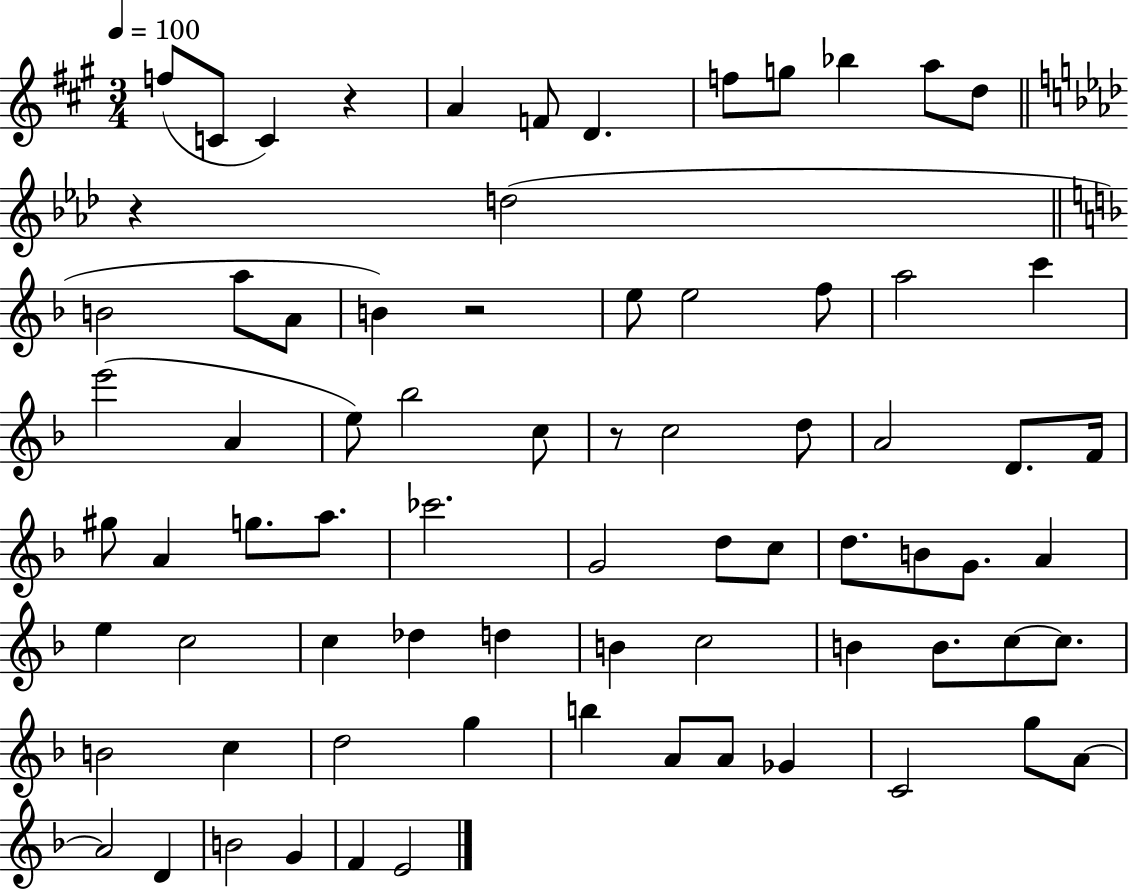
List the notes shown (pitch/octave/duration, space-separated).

F5/e C4/e C4/q R/q A4/q F4/e D4/q. F5/e G5/e Bb5/q A5/e D5/e R/q D5/h B4/h A5/e A4/e B4/q R/h E5/e E5/h F5/e A5/h C6/q E6/h A4/q E5/e Bb5/h C5/e R/e C5/h D5/e A4/h D4/e. F4/s G#5/e A4/q G5/e. A5/e. Cb6/h. G4/h D5/e C5/e D5/e. B4/e G4/e. A4/q E5/q C5/h C5/q Db5/q D5/q B4/q C5/h B4/q B4/e. C5/e C5/e. B4/h C5/q D5/h G5/q B5/q A4/e A4/e Gb4/q C4/h G5/e A4/e A4/h D4/q B4/h G4/q F4/q E4/h